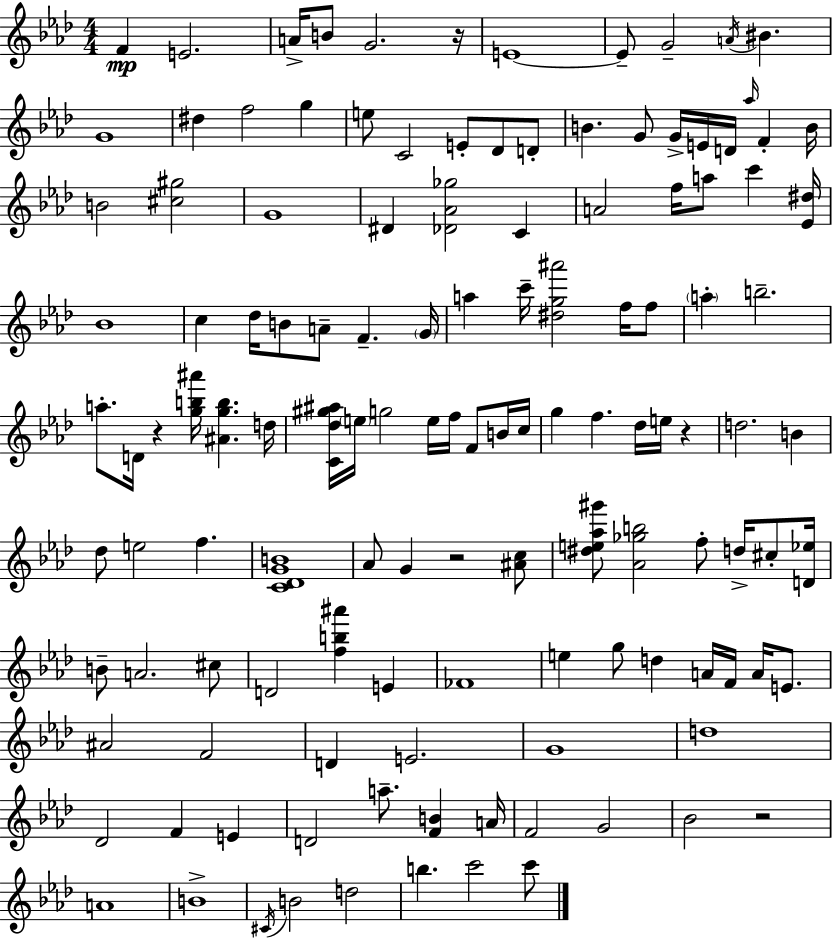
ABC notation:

X:1
T:
M:4/4
L:1/8
K:Ab
!mp!F2 =E6 | !accent!=A/2 =B G6 z/2 | =E8- | !tenuto!=E !tenuto!G4 {/=A/2} ^B3 |
G8 | ^d2 f4 g2 | =e C4 .=E D .=D | =B3 G !accent!G/2 =E/2 =D/2 {a/2} .F2 =B/2 |
=B4 [^c^g]4 | G8 | ^D2 [_DA_g]4 C2 | =A4 f/2 =a c'2 [E^d]/2 |
B8 | c2 d/2 =B !tenuto!=A !tenuto!F3 G/2 | =a2 !tenuto!c'/2 [^dg^a']4 f/2 f | .=a2 !tenuto!=b6 |
.=a3/2 =D/2 z2 [g=b^a']/2 [^Ag=b]3 =d/2 | [Cd^g^a]/2 =e/2 =g4 =e/2 f/2 F =B/2 c/2 | g2 f3 d/2 =e/2 z2 | =d6 =B2 |
d =e4 f3 | [CDG=B]8 | A G2 z4 [^Ac] | [^d=ea^g'] [A_g=b]4 .f !accent!=d/2 .^c [=D_e]/2 |
!tenuto!=B =A6 ^c | =D4 [f=b^a']2 =E2 | _F8 | =e2 g =d2 =A/2 F/2 =A/2 =E3/2 |
^A4 F4 | =D2 =E6 | G8 | =d8 |
D4 F2 =E2 | =D4 !tenuto!=a3/2 [F=B]2 =A/2 | F4 G4 | B4 z4 |
=A8 | !accent!=B8 | {/^C/2} =B4 =d4 | =b3 c'4 c' |]